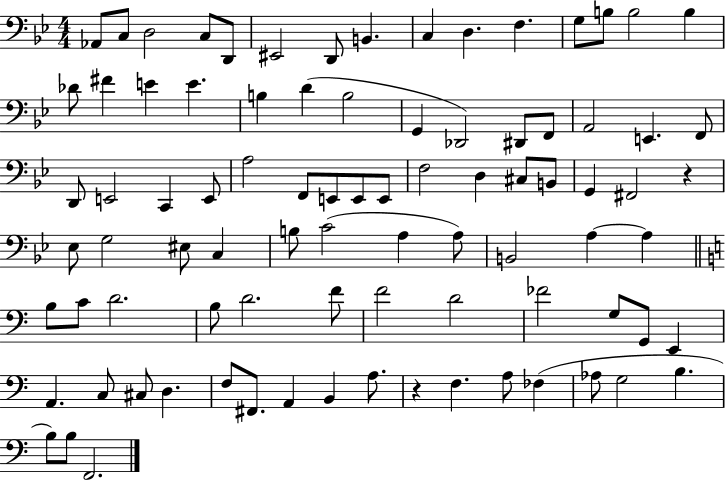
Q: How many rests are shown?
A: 2